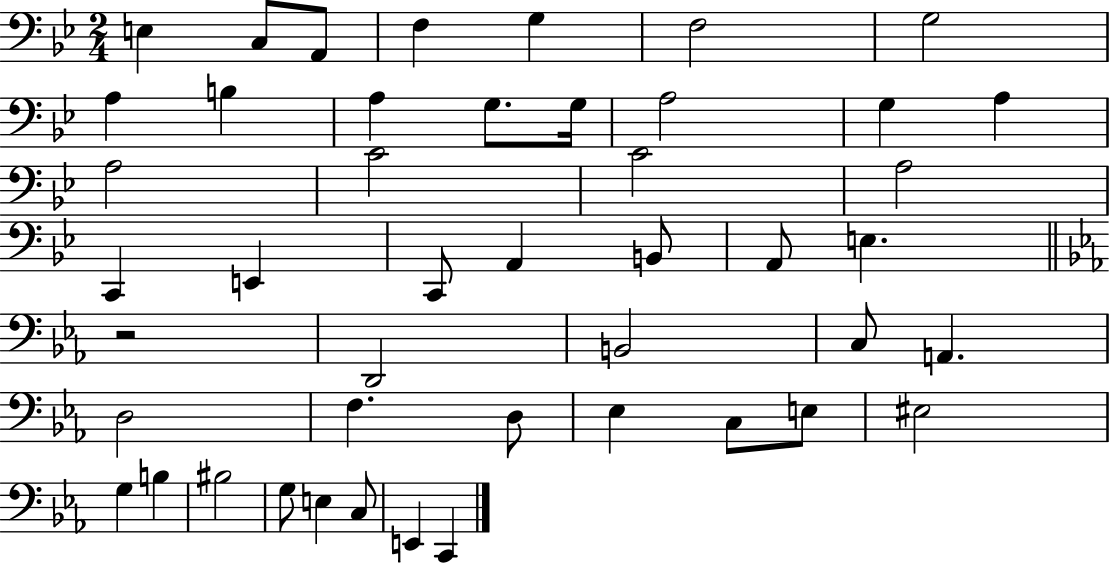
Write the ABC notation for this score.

X:1
T:
M:2/4
L:1/8
K:Bb clef=bass
=E,2 C, A,, | F,2 G,2 | F,4 | G,4 |
A,2 =B,2 | A,2 G,3/2 G,/2 | A,4 | G,2 A,2 |
A,4 | C4 | C4 | A,4 |
C,,2 =E,,2 | C,, A,,2 =B,, | A,, =E,3 ||
K:Cm clef=bass
z4 | D,,4 | =B,,4 | C, =A,,3 |
D,4 | F,3 D, | E,2 C, =E, | ^E,4 |
G,2 =B,2 | ^B,4 | G, =E,2 C, | =E,,2 C,,2 |]